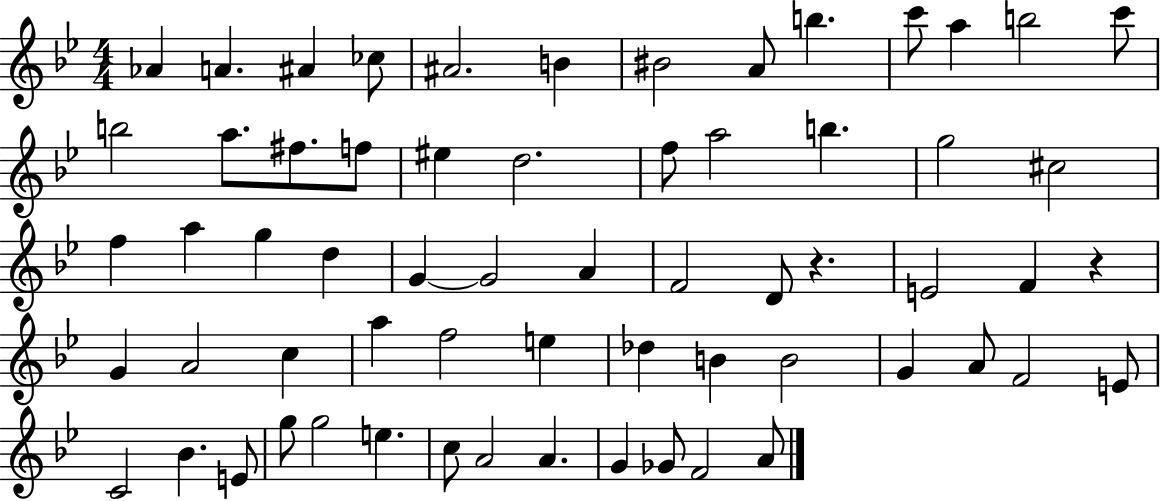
{
  \clef treble
  \numericTimeSignature
  \time 4/4
  \key bes \major
  aes'4 a'4. ais'4 ces''8 | ais'2. b'4 | bis'2 a'8 b''4. | c'''8 a''4 b''2 c'''8 | \break b''2 a''8. fis''8. f''8 | eis''4 d''2. | f''8 a''2 b''4. | g''2 cis''2 | \break f''4 a''4 g''4 d''4 | g'4~ g'2 a'4 | f'2 d'8 r4. | e'2 f'4 r4 | \break g'4 a'2 c''4 | a''4 f''2 e''4 | des''4 b'4 b'2 | g'4 a'8 f'2 e'8 | \break c'2 bes'4. e'8 | g''8 g''2 e''4. | c''8 a'2 a'4. | g'4 ges'8 f'2 a'8 | \break \bar "|."
}